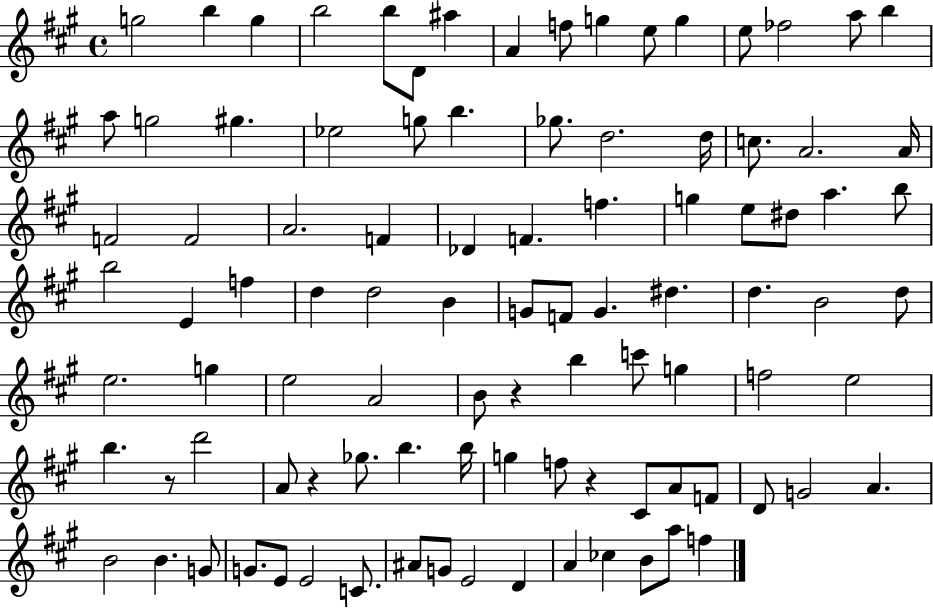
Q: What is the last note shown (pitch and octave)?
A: F5